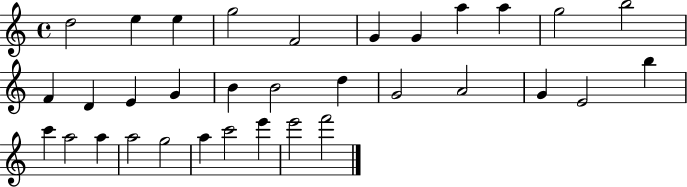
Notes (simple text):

D5/h E5/q E5/q G5/h F4/h G4/q G4/q A5/q A5/q G5/h B5/h F4/q D4/q E4/q G4/q B4/q B4/h D5/q G4/h A4/h G4/q E4/h B5/q C6/q A5/h A5/q A5/h G5/h A5/q C6/h E6/q E6/h F6/h